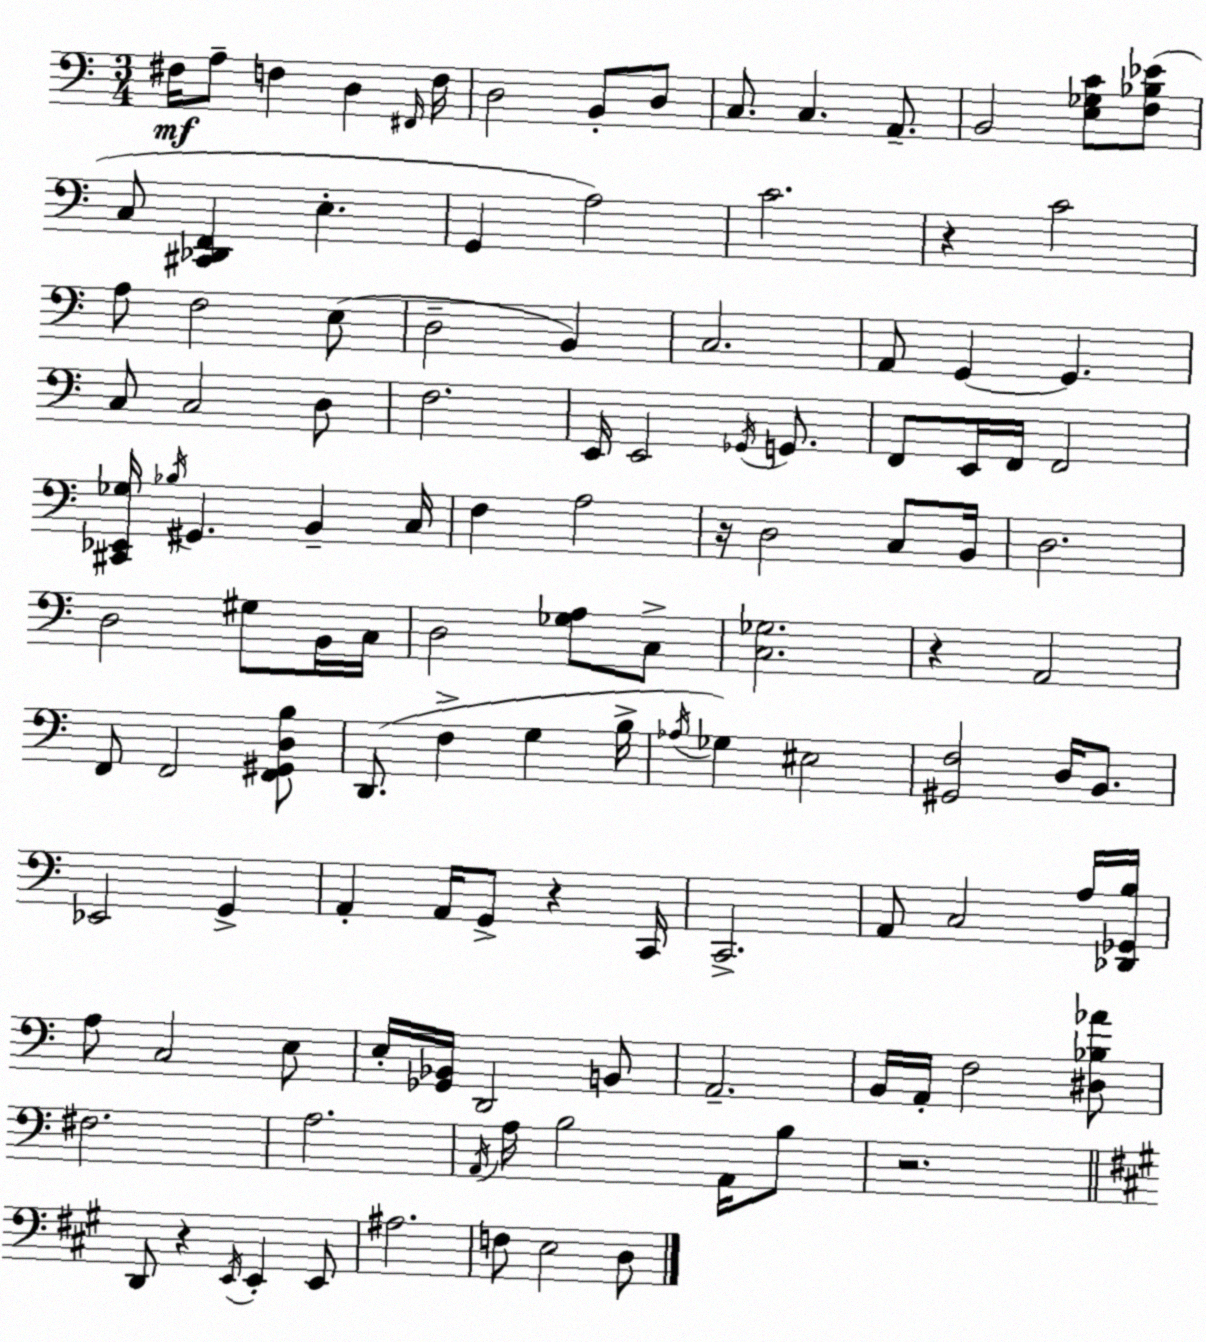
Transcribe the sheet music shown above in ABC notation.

X:1
T:
M:3/4
L:1/8
K:Am clef=bass
!mf!^F,/2 !tenuto!A, =F,2 D,2 {^F,,/2} =F,/2 | D,4 .B,, D, | C,3/2 C,3 !tenuto!A,,3/2 | B,,4 [E,_G,C] ([F,_B,_E] |
C, [^C,,_D,,F,,]2 .E,3 | G,,2 A,4) | C6 | z2 C4 |
A, F,4 (E, | !tenuto!D,4 B,,2) | C,6 | A,, G,,2- G,,3 |
C, C,4 D, | F,6 | E,,/2 E,,4 {/_G,,/2} =G,,3/2 | F,, E,,/2 F,,/2 F,,4 |
[^C,,_E,,_G,]/2 {/_B,/2} ^G,,3 !tenuto!=B,,2 =C,/2 | F,2 A,4 | z/2 D,4 C, B,,/2 | D,6 |
D,4 ^G, B,,/2 C,/2 | D,4 [_G,A,] !accent!C, | [C,_G,]6 | z2 A,,4 |
F,, F,,4 [F,,^G,,D,B,] | (D,,3/2 !accent!F,2 G,2 !accent!B,/2 | {/_A,/2} _G,2) ^E,4 | [^G,,F,]4 D,/2 B,,3/2 |
_E,,4 !accent!G,,2 | .A,,2 A,,/2 !accent!G,, z2 C,,/2 | !accent!C,,6 | A,, C,4 A,/2 [_D,,_G,,B,]/2 |
A, C,4 E, | .E,/2 [_G,,_B,,]/2 D,,4 =B,, | !tenuto!A,,6 | B,,/2 .A,,/2 F,4 [^D,_B,_A] |
^F,6 | A,6 | {/A,,/2} A,/2 B,4 A,,/2 B, | z6 ||
K:A clef=bass
D,, z2 {/E,,/2} .E,,2 E,, | ^A,6 | =F, E,4 D, |]